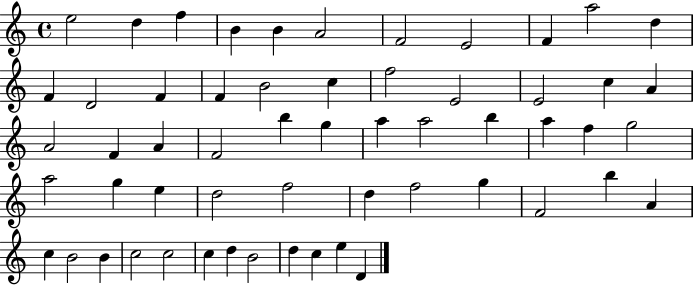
X:1
T:
M:C
L:1/8
K:C
e4 d2 f2 | B2 B2 A4 | F4 E4 | F2 a4 d2 |
F2 D4 F2 | F2 B4 c2 | f4 E4 | E4 c2 A2 |
A4 F2 A2 | F4 b2 g2 | a2 a4 b2 | a2 f2 g4 |
a4 g2 e2 | d4 f4 | d2 f4 g2 | F4 b2 A2 |
c2 B4 B2 | c4 c4 | c2 d2 B4 | d2 c2 e2 D2 |]